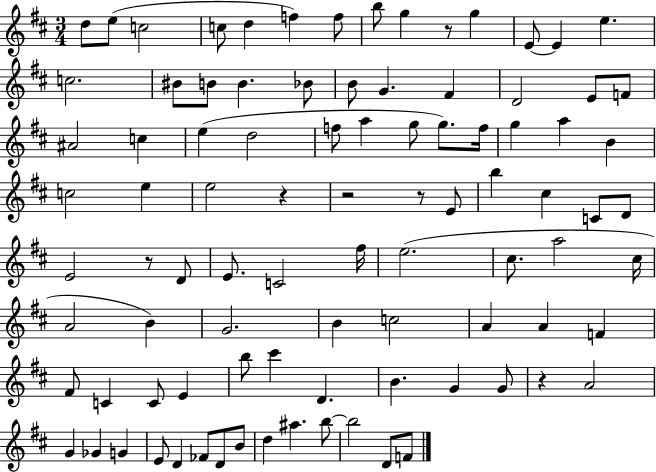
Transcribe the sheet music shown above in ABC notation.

X:1
T:
M:3/4
L:1/8
K:D
d (e =c4 | =c d2 =f2) =f | b g2 z g2 | E- E2 e3 |
=c6 | ^B =B =B3 _B | B G3 F2 | D4 E =F |
^A4 =c2 | (e2 d4 | =f a2 g g3/2) =f/2 | g2 a2 B2 |
=c4 e2 | e4 z2 | z4 z E | b2 c2 =C D |
E4 z D | E3/2 =C4 f/2 | (e6 | c3/2 a4 c/2 |
A4 B2) | G6 | B2 =c4 | A2 A2 =F2 |
F =C2 =C E2 | b c'2 D3 | B3 G2 G | z2 A4 |
G2 _G2 =G2 | E D2 _F D B | d2 ^a3 b- | b4 D =F |]